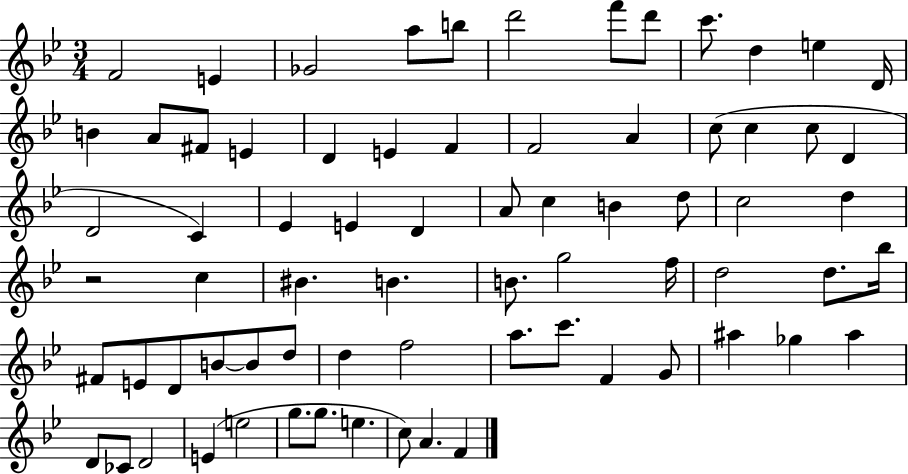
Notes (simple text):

F4/h E4/q Gb4/h A5/e B5/e D6/h F6/e D6/e C6/e. D5/q E5/q D4/s B4/q A4/e F#4/e E4/q D4/q E4/q F4/q F4/h A4/q C5/e C5/q C5/e D4/q D4/h C4/q Eb4/q E4/q D4/q A4/e C5/q B4/q D5/e C5/h D5/q R/h C5/q B#4/q. B4/q. B4/e. G5/h F5/s D5/h D5/e. Bb5/s F#4/e E4/e D4/e B4/e B4/e D5/e D5/q F5/h A5/e. C6/e. F4/q G4/e A#5/q Gb5/q A#5/q D4/e Cb4/e D4/h E4/q E5/h G5/e. G5/e. E5/q. C5/e A4/q. F4/q